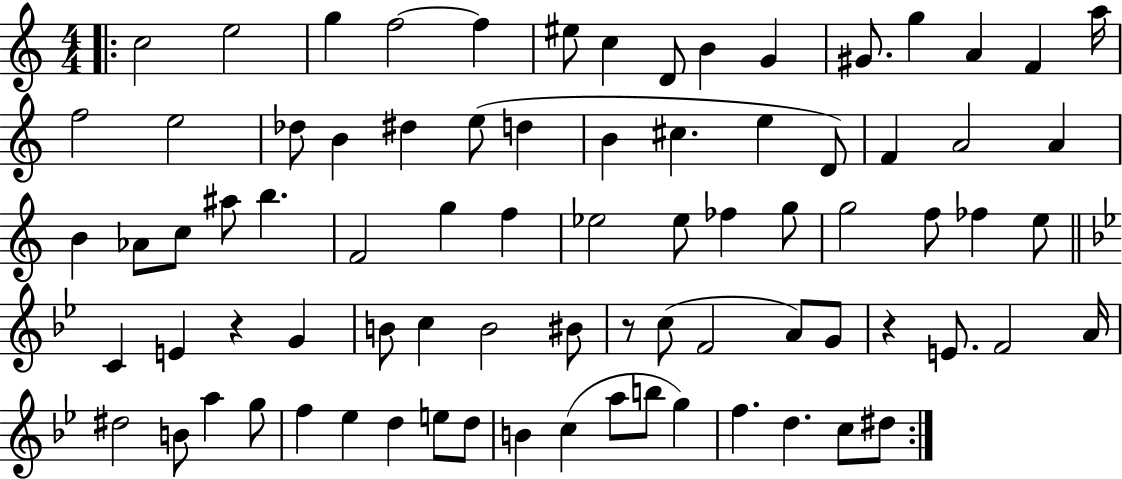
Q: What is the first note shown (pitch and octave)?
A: C5